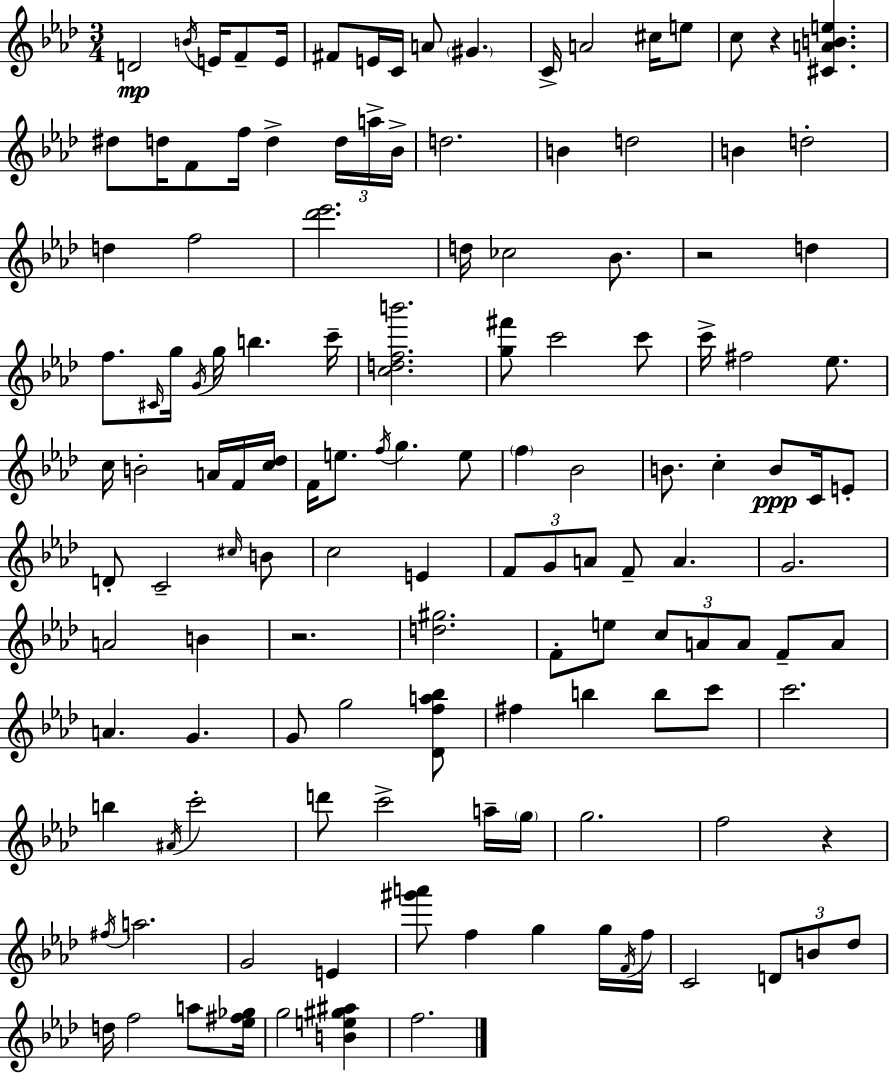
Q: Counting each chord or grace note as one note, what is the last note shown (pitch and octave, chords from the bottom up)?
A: F5